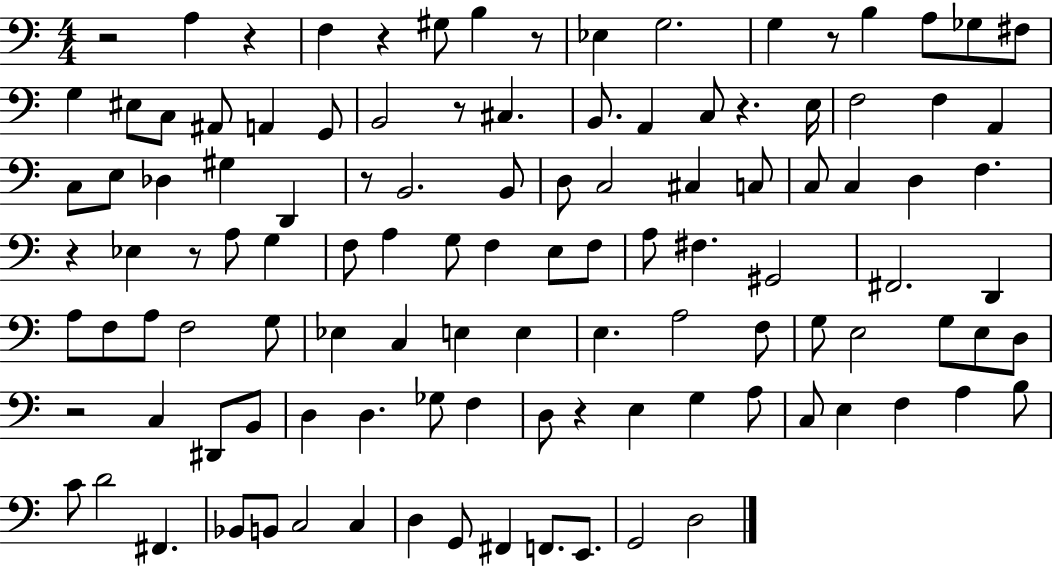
{
  \clef bass
  \numericTimeSignature
  \time 4/4
  \key c \major
  r2 a4 r4 | f4 r4 gis8 b4 r8 | ees4 g2. | g4 r8 b4 a8 ges8 fis8 | \break g4 eis8 c8 ais,8 a,4 g,8 | b,2 r8 cis4. | b,8. a,4 c8 r4. e16 | f2 f4 a,4 | \break c8 e8 des4 gis4 d,4 | r8 b,2. b,8 | d8 c2 cis4 c8 | c8 c4 d4 f4. | \break r4 ees4 r8 a8 g4 | f8 a4 g8 f4 e8 f8 | a8 fis4. gis,2 | fis,2. d,4 | \break a8 f8 a8 f2 g8 | ees4 c4 e4 e4 | e4. a2 f8 | g8 e2 g8 e8 d8 | \break r2 c4 dis,8 b,8 | d4 d4. ges8 f4 | d8 r4 e4 g4 a8 | c8 e4 f4 a4 b8 | \break c'8 d'2 fis,4. | bes,8 b,8 c2 c4 | d4 g,8 fis,4 f,8. e,8. | g,2 d2 | \break \bar "|."
}